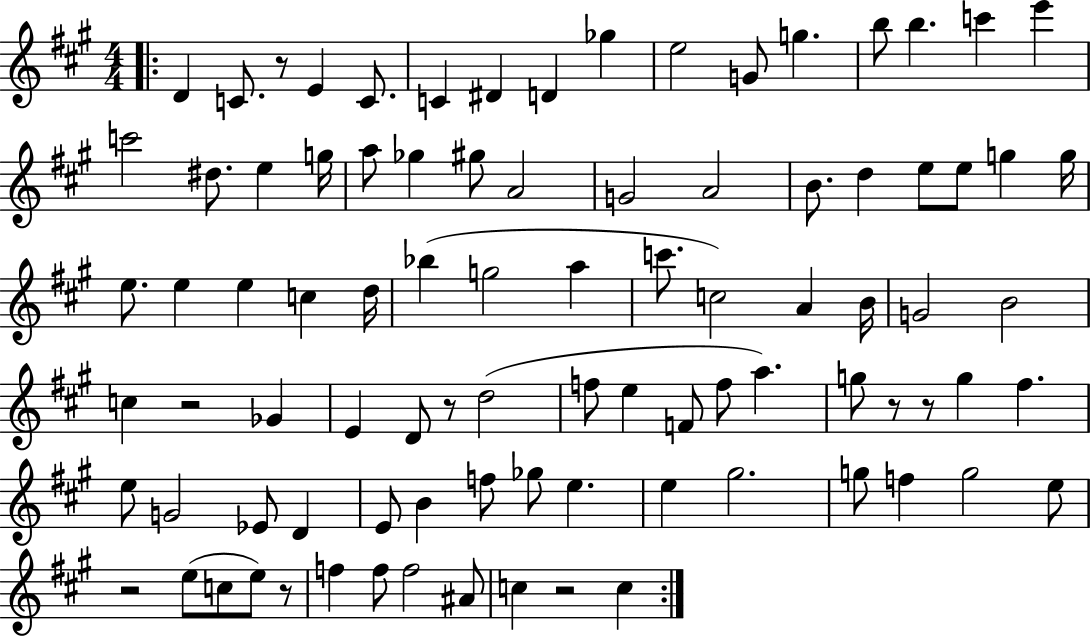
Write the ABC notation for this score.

X:1
T:
M:4/4
L:1/8
K:A
|: D2 =C3/2 z E2 =C3/2 | =C2 ^D2 =D2 _g2 | e4 =G =g3 | b b3 =c'2 e'2 |
=c'4 ^d3/2 e2 =g/2 | a _g2 ^g A4 | =G4 A4 | B3/2 d2 e e =g2 =g/2 |
e3/2 e2 e2 =c2 d/2 | (_b2 =g4 a2 | =c'3/2 =c4) A2 B/2 | =G4 B4 |
=c2 z4 _G2 | E2 D z (d4 | =f e2 =F =f a3) | =g z z =g2 f3 |
e =G4 _E D2 | E B2 =f _g e3 | e2 g6 | =g =f2 =g4 e |
z4 (e =c e) z | =f2 =f =f4 ^A | =c2 z4 =c2 :|